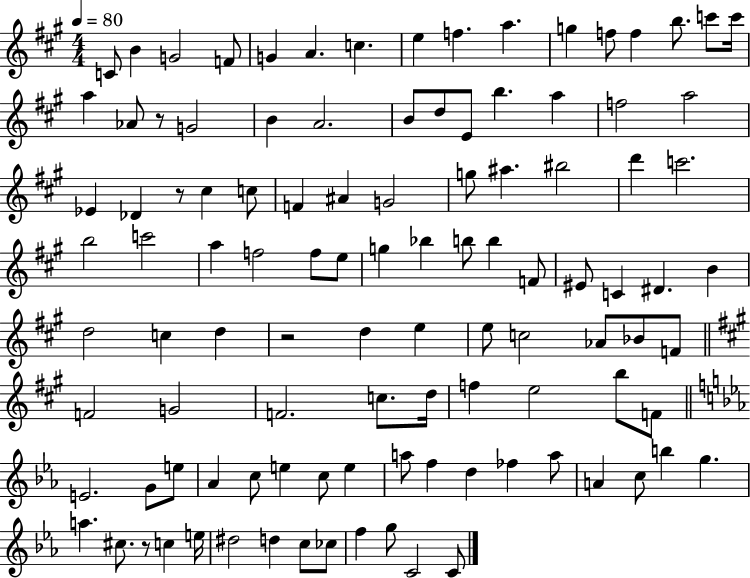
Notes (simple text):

C4/e B4/q G4/h F4/e G4/q A4/q. C5/q. E5/q F5/q. A5/q. G5/q F5/e F5/q B5/e. C6/e C6/s A5/q Ab4/e R/e G4/h B4/q A4/h. B4/e D5/e E4/e B5/q. A5/q F5/h A5/h Eb4/q Db4/q R/e C#5/q C5/e F4/q A#4/q G4/h G5/e A#5/q. B#5/h D6/q C6/h. B5/h C6/h A5/q F5/h F5/e E5/e G5/q Bb5/q B5/e B5/q F4/e E#4/e C4/q D#4/q. B4/q D5/h C5/q D5/q R/h D5/q E5/q E5/e C5/h Ab4/e Bb4/e F4/e F4/h G4/h F4/h. C5/e. D5/s F5/q E5/h B5/e F4/e E4/h. G4/e E5/e Ab4/q C5/e E5/q C5/e E5/q A5/e F5/q D5/q Fb5/q A5/e A4/q C5/e B5/q G5/q. A5/q. C#5/e. R/e C5/q E5/s D#5/h D5/q C5/e Cb5/e F5/q G5/e C4/h C4/e